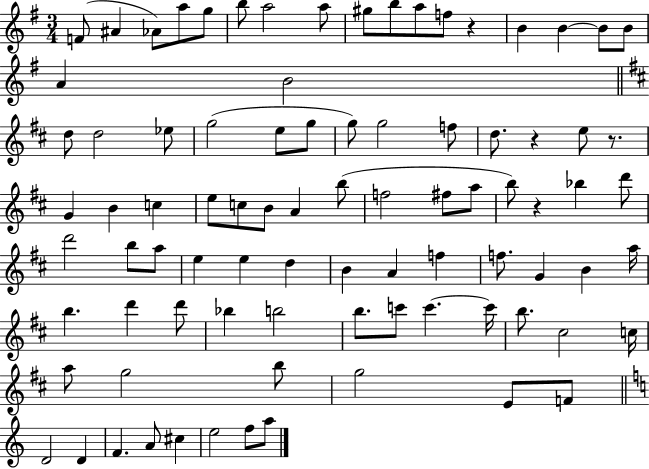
X:1
T:
M:3/4
L:1/8
K:G
(=F ^A2 _A) =a g | b a4 a | ^g b a =f z2 | B2 B2- B B |
A2 B4 ||
K:Bm
d d4 _e | (g4 e g | g) g4 =f | d3/2 z2 e z3/2 |
G2 B2 =c2 | e =c B A2 (b | =f4 ^f a | b) z2 _b2 d' |
d'4 b a | e2 e2 d2 | B2 A2 =f2 | =f3/2 G2 B2 a/2 |
b3 d'2 d' | _b2 =b4 | b3/2 =c' =c'3- =c'/2 | b3/2 c4 =c/2 |
a g4 b | g4 E =F ||
K:C
D4 D2 | F3 A ^c2 | e4 f a |]